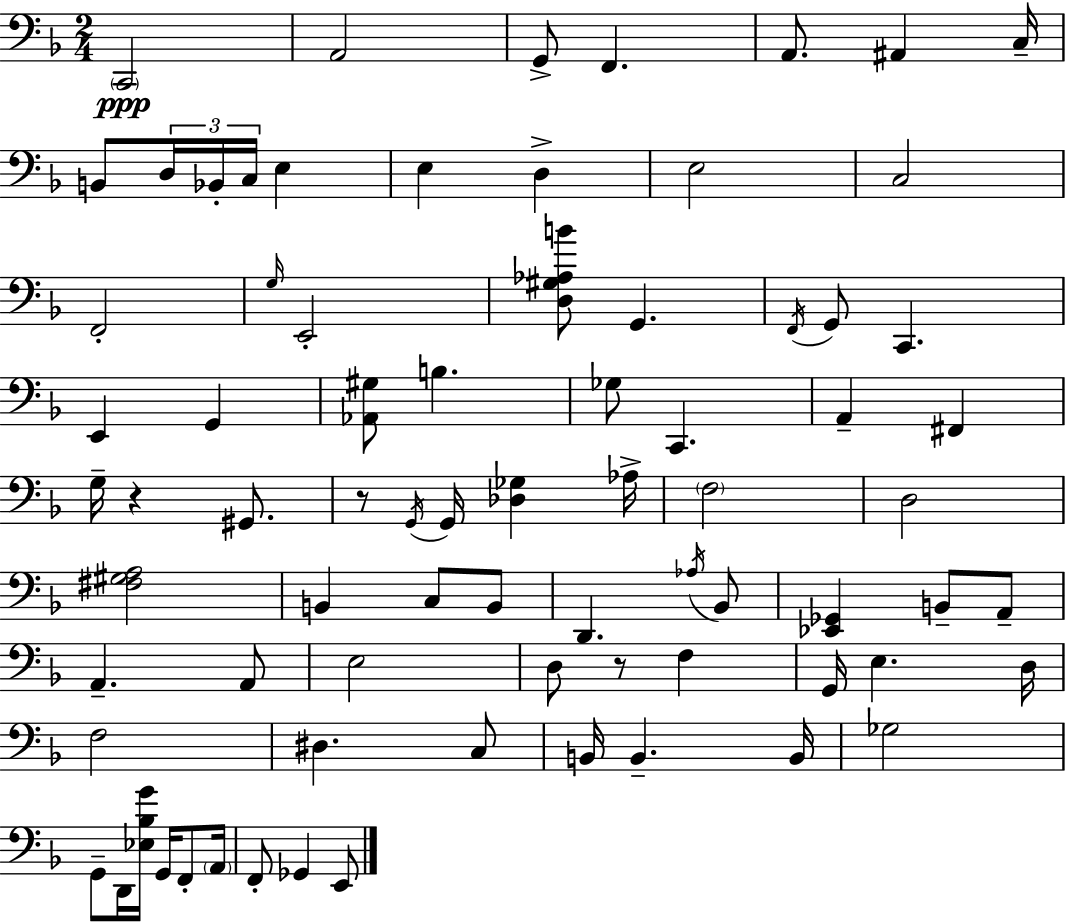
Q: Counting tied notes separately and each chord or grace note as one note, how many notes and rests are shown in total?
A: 77